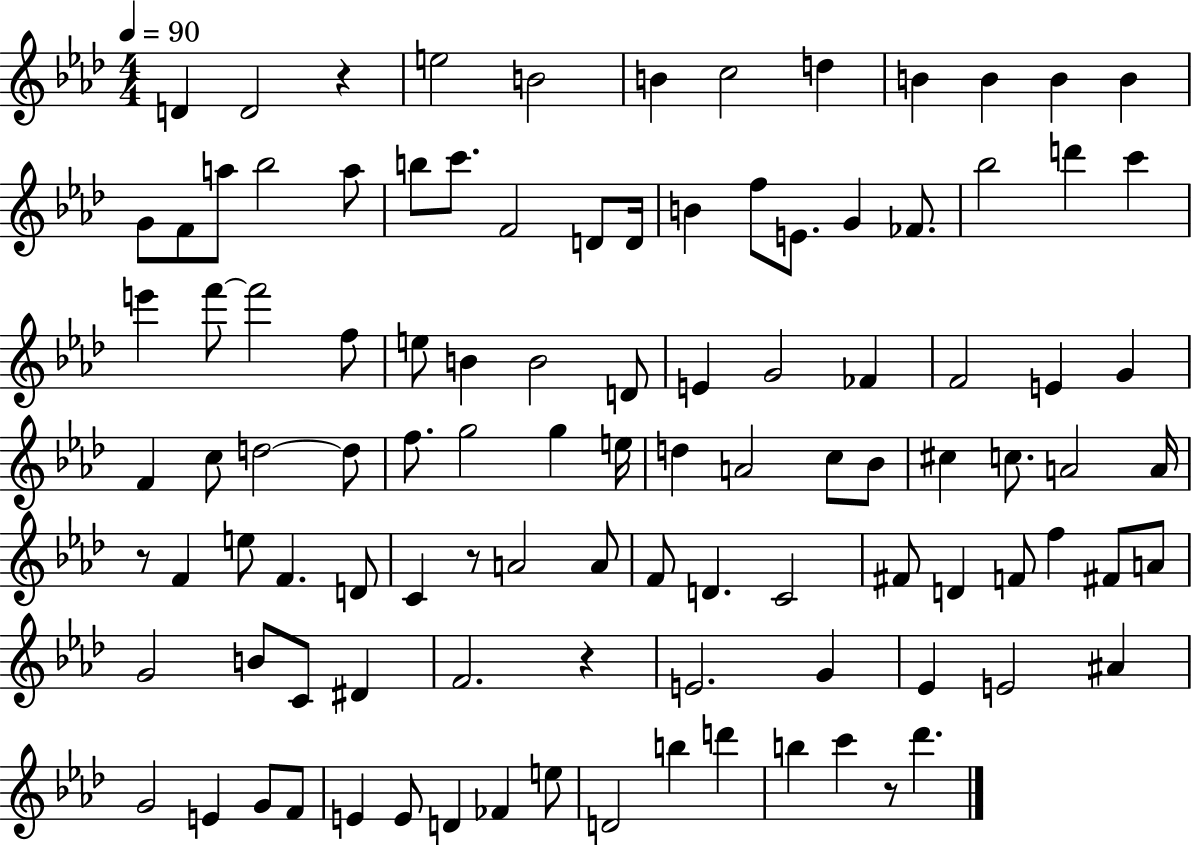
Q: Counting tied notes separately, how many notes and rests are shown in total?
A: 105